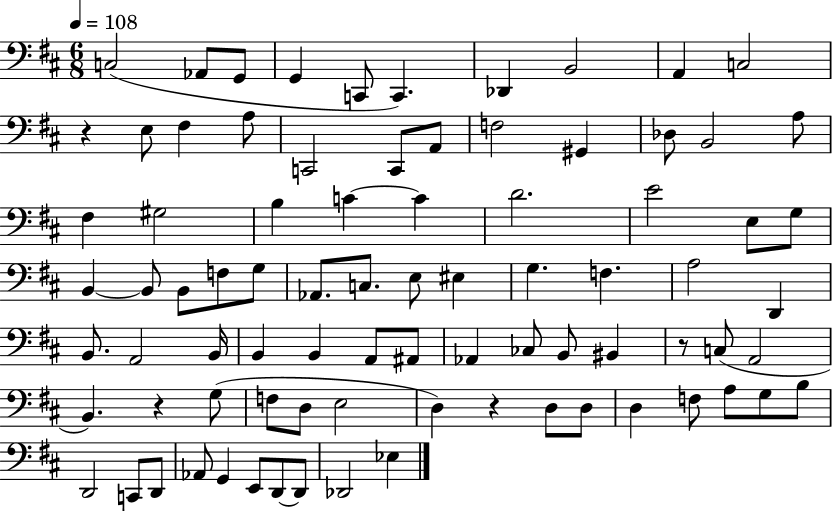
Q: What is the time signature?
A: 6/8